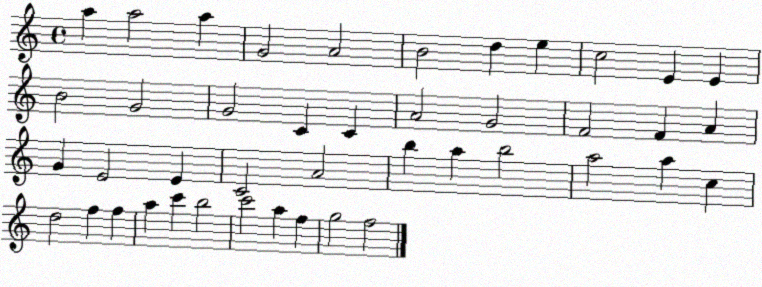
X:1
T:
M:C
L:1/8
K:C
a2 a4 a2 | G4 A4 | B4 d2 e2 | c4 E2 E2 |
B4 G4 | G4 C2 C2 | A4 G4 | F4 F2 A2 |
G2 E4 E2 | C4 A4 | b2 a2 b4 | a4 a2 c2 |
d4 f2 f2 | a2 c'2 b4 | c'4 a2 f2 | g4 f4 |]